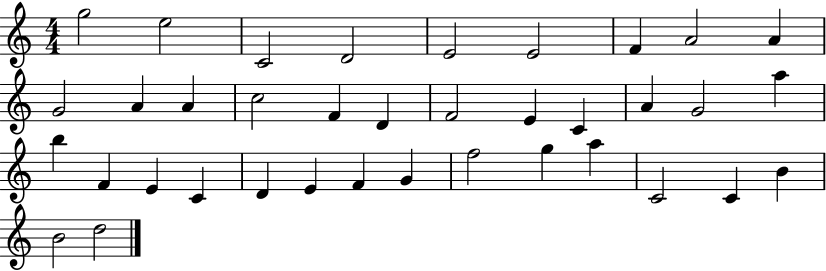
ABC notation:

X:1
T:
M:4/4
L:1/8
K:C
g4 e4 | C4 D4 | E4 E4 | F2 A4 A2 |
G4 A2 A2 | c4 F2 D2 | F4 E2 C2 | A2 G4 a2 |
b2 F2 E2 C2 | D2 E2 F2 G2 | f4 g2 a2 | C4 C2 B2 |
B4 d4 |]